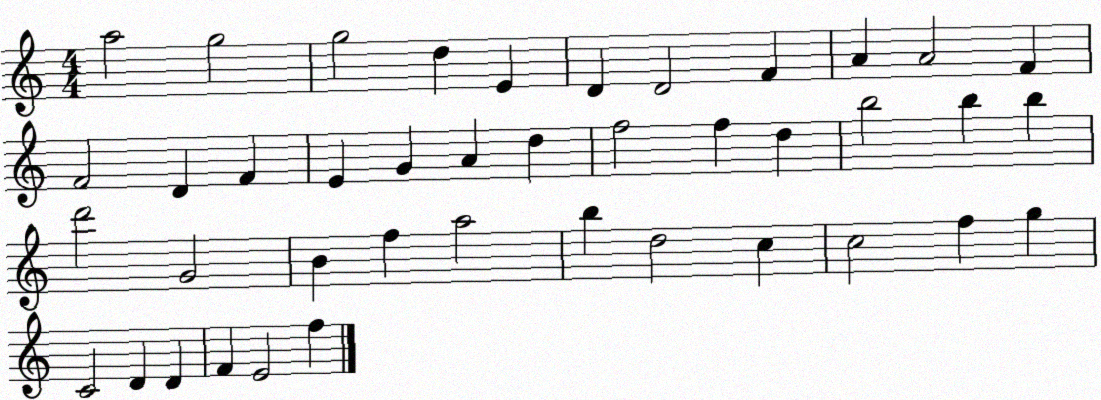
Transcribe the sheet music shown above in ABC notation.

X:1
T:
M:4/4
L:1/8
K:C
a4 g4 | g4 d2 E2 | D2 D4 F2 | A2 A4 F2 |
F4 D2 F2 | E2 G2 A2 d2 | f4 f2 d2 | b4 b2 b2 |
d'4 G4 | B2 f2 a4 | b2 d4 c2 | c4 f2 g2 |
C4 D2 D2 | F2 E4 f2 |]